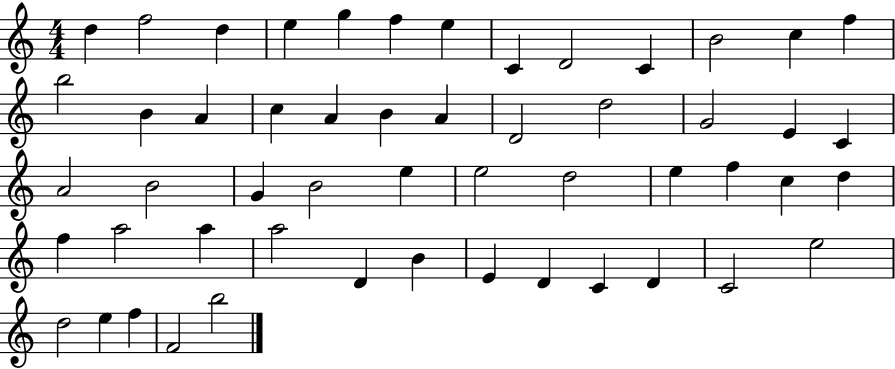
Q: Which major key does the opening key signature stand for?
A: C major